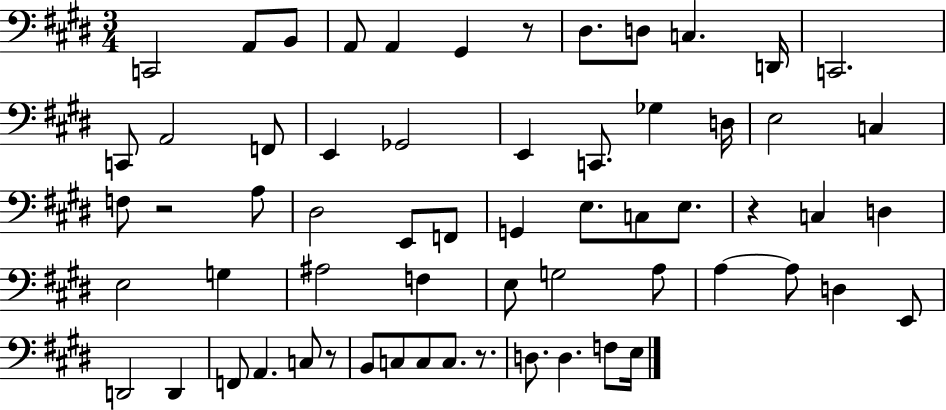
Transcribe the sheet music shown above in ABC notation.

X:1
T:
M:3/4
L:1/8
K:E clef=bass
=C,,4 A,, B,, | A,, A,,2 G,,2 z | D,3/2 =D, =C,3 =D,,/2 | =C,,6 |
=C,, A,,4 =F,, | E,,2 _G,,4 | E,,2 =C,,3/2 _G,2 =D,/2 | E,4 =C,2 |
=F, z4 A, | D,4 E,, =F,, | =G,,2 E,3/2 =C, E,3/2 | z2 =C,2 =D,2 |
E,4 =G,2 | ^A,4 =F,2 | E, =G,4 A, | A,2- A, =D,2 E,, |
=D,,4 =D,,2 | =F,, A,,3 =C, z | B,, =C, =C, =C,3/2 z3/2 | =D,3/2 =D,3 =F, E,/2 |]